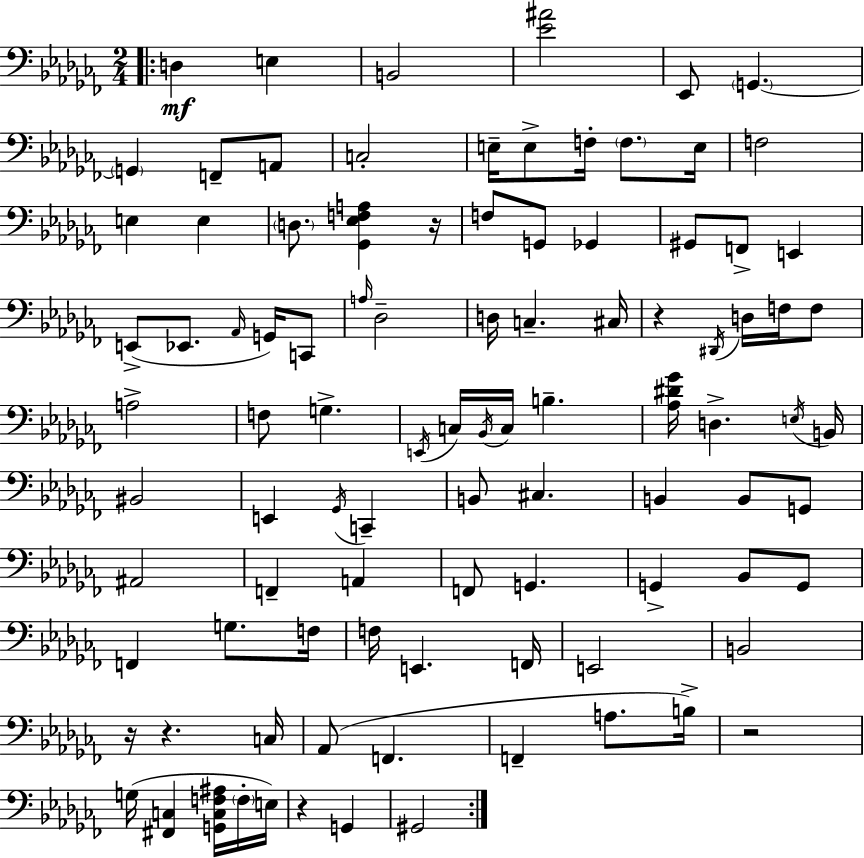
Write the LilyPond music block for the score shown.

{
  \clef bass
  \numericTimeSignature
  \time 2/4
  \key aes \minor
  \repeat volta 2 { \bar ".|:" d4\mf e4 | b,2 | <ees' ais'>2 | ees,8 \parenthesize g,4.~ | \break \parenthesize g,4 f,8-- a,8 | c2-. | e16-- e8-> f16-. \parenthesize f8. e16 | f2 | \break e4 e4 | \parenthesize d8. <ges, ees f a>4 r16 | f8 g,8 ges,4 | gis,8 f,8-> e,4 | \break e,8->( ees,8. \grace { aes,16 }) g,16 c,8 | \grace { a16 } des2-- | d16 c4.-- cis16 | r4 \acciaccatura { dis,16 } d16 f16 f8 | \break a2-> | f8 g4.-> | \acciaccatura { e,16 } c16 \acciaccatura { bes,16 } c16 b4.-- | <aes dis' ges'>16 d4.-> \acciaccatura { e16 } b,16 | \break bis,2 | e,4 \acciaccatura { ges,16 } c,4-- | b,8 cis4. | b,4 b,8 g,8 | \break ais,2 | f,4-- a,4 | f,8 g,4. | g,4-> bes,8 g,8 | \break f,4 g8. f16 | f16 e,4. f,16 | e,2 | b,2 | \break r16 r4. c16 | aes,8( f,4. | f,4-- a8. b16->) | r2 | \break g16( <fis, c>4 <g, c f ais>16 \parenthesize f16-. e16) | r4 g,4 | gis,2 | }
}